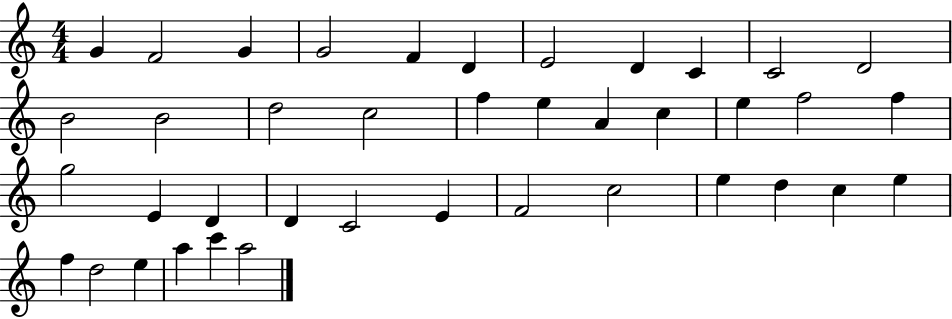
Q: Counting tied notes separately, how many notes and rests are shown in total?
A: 40